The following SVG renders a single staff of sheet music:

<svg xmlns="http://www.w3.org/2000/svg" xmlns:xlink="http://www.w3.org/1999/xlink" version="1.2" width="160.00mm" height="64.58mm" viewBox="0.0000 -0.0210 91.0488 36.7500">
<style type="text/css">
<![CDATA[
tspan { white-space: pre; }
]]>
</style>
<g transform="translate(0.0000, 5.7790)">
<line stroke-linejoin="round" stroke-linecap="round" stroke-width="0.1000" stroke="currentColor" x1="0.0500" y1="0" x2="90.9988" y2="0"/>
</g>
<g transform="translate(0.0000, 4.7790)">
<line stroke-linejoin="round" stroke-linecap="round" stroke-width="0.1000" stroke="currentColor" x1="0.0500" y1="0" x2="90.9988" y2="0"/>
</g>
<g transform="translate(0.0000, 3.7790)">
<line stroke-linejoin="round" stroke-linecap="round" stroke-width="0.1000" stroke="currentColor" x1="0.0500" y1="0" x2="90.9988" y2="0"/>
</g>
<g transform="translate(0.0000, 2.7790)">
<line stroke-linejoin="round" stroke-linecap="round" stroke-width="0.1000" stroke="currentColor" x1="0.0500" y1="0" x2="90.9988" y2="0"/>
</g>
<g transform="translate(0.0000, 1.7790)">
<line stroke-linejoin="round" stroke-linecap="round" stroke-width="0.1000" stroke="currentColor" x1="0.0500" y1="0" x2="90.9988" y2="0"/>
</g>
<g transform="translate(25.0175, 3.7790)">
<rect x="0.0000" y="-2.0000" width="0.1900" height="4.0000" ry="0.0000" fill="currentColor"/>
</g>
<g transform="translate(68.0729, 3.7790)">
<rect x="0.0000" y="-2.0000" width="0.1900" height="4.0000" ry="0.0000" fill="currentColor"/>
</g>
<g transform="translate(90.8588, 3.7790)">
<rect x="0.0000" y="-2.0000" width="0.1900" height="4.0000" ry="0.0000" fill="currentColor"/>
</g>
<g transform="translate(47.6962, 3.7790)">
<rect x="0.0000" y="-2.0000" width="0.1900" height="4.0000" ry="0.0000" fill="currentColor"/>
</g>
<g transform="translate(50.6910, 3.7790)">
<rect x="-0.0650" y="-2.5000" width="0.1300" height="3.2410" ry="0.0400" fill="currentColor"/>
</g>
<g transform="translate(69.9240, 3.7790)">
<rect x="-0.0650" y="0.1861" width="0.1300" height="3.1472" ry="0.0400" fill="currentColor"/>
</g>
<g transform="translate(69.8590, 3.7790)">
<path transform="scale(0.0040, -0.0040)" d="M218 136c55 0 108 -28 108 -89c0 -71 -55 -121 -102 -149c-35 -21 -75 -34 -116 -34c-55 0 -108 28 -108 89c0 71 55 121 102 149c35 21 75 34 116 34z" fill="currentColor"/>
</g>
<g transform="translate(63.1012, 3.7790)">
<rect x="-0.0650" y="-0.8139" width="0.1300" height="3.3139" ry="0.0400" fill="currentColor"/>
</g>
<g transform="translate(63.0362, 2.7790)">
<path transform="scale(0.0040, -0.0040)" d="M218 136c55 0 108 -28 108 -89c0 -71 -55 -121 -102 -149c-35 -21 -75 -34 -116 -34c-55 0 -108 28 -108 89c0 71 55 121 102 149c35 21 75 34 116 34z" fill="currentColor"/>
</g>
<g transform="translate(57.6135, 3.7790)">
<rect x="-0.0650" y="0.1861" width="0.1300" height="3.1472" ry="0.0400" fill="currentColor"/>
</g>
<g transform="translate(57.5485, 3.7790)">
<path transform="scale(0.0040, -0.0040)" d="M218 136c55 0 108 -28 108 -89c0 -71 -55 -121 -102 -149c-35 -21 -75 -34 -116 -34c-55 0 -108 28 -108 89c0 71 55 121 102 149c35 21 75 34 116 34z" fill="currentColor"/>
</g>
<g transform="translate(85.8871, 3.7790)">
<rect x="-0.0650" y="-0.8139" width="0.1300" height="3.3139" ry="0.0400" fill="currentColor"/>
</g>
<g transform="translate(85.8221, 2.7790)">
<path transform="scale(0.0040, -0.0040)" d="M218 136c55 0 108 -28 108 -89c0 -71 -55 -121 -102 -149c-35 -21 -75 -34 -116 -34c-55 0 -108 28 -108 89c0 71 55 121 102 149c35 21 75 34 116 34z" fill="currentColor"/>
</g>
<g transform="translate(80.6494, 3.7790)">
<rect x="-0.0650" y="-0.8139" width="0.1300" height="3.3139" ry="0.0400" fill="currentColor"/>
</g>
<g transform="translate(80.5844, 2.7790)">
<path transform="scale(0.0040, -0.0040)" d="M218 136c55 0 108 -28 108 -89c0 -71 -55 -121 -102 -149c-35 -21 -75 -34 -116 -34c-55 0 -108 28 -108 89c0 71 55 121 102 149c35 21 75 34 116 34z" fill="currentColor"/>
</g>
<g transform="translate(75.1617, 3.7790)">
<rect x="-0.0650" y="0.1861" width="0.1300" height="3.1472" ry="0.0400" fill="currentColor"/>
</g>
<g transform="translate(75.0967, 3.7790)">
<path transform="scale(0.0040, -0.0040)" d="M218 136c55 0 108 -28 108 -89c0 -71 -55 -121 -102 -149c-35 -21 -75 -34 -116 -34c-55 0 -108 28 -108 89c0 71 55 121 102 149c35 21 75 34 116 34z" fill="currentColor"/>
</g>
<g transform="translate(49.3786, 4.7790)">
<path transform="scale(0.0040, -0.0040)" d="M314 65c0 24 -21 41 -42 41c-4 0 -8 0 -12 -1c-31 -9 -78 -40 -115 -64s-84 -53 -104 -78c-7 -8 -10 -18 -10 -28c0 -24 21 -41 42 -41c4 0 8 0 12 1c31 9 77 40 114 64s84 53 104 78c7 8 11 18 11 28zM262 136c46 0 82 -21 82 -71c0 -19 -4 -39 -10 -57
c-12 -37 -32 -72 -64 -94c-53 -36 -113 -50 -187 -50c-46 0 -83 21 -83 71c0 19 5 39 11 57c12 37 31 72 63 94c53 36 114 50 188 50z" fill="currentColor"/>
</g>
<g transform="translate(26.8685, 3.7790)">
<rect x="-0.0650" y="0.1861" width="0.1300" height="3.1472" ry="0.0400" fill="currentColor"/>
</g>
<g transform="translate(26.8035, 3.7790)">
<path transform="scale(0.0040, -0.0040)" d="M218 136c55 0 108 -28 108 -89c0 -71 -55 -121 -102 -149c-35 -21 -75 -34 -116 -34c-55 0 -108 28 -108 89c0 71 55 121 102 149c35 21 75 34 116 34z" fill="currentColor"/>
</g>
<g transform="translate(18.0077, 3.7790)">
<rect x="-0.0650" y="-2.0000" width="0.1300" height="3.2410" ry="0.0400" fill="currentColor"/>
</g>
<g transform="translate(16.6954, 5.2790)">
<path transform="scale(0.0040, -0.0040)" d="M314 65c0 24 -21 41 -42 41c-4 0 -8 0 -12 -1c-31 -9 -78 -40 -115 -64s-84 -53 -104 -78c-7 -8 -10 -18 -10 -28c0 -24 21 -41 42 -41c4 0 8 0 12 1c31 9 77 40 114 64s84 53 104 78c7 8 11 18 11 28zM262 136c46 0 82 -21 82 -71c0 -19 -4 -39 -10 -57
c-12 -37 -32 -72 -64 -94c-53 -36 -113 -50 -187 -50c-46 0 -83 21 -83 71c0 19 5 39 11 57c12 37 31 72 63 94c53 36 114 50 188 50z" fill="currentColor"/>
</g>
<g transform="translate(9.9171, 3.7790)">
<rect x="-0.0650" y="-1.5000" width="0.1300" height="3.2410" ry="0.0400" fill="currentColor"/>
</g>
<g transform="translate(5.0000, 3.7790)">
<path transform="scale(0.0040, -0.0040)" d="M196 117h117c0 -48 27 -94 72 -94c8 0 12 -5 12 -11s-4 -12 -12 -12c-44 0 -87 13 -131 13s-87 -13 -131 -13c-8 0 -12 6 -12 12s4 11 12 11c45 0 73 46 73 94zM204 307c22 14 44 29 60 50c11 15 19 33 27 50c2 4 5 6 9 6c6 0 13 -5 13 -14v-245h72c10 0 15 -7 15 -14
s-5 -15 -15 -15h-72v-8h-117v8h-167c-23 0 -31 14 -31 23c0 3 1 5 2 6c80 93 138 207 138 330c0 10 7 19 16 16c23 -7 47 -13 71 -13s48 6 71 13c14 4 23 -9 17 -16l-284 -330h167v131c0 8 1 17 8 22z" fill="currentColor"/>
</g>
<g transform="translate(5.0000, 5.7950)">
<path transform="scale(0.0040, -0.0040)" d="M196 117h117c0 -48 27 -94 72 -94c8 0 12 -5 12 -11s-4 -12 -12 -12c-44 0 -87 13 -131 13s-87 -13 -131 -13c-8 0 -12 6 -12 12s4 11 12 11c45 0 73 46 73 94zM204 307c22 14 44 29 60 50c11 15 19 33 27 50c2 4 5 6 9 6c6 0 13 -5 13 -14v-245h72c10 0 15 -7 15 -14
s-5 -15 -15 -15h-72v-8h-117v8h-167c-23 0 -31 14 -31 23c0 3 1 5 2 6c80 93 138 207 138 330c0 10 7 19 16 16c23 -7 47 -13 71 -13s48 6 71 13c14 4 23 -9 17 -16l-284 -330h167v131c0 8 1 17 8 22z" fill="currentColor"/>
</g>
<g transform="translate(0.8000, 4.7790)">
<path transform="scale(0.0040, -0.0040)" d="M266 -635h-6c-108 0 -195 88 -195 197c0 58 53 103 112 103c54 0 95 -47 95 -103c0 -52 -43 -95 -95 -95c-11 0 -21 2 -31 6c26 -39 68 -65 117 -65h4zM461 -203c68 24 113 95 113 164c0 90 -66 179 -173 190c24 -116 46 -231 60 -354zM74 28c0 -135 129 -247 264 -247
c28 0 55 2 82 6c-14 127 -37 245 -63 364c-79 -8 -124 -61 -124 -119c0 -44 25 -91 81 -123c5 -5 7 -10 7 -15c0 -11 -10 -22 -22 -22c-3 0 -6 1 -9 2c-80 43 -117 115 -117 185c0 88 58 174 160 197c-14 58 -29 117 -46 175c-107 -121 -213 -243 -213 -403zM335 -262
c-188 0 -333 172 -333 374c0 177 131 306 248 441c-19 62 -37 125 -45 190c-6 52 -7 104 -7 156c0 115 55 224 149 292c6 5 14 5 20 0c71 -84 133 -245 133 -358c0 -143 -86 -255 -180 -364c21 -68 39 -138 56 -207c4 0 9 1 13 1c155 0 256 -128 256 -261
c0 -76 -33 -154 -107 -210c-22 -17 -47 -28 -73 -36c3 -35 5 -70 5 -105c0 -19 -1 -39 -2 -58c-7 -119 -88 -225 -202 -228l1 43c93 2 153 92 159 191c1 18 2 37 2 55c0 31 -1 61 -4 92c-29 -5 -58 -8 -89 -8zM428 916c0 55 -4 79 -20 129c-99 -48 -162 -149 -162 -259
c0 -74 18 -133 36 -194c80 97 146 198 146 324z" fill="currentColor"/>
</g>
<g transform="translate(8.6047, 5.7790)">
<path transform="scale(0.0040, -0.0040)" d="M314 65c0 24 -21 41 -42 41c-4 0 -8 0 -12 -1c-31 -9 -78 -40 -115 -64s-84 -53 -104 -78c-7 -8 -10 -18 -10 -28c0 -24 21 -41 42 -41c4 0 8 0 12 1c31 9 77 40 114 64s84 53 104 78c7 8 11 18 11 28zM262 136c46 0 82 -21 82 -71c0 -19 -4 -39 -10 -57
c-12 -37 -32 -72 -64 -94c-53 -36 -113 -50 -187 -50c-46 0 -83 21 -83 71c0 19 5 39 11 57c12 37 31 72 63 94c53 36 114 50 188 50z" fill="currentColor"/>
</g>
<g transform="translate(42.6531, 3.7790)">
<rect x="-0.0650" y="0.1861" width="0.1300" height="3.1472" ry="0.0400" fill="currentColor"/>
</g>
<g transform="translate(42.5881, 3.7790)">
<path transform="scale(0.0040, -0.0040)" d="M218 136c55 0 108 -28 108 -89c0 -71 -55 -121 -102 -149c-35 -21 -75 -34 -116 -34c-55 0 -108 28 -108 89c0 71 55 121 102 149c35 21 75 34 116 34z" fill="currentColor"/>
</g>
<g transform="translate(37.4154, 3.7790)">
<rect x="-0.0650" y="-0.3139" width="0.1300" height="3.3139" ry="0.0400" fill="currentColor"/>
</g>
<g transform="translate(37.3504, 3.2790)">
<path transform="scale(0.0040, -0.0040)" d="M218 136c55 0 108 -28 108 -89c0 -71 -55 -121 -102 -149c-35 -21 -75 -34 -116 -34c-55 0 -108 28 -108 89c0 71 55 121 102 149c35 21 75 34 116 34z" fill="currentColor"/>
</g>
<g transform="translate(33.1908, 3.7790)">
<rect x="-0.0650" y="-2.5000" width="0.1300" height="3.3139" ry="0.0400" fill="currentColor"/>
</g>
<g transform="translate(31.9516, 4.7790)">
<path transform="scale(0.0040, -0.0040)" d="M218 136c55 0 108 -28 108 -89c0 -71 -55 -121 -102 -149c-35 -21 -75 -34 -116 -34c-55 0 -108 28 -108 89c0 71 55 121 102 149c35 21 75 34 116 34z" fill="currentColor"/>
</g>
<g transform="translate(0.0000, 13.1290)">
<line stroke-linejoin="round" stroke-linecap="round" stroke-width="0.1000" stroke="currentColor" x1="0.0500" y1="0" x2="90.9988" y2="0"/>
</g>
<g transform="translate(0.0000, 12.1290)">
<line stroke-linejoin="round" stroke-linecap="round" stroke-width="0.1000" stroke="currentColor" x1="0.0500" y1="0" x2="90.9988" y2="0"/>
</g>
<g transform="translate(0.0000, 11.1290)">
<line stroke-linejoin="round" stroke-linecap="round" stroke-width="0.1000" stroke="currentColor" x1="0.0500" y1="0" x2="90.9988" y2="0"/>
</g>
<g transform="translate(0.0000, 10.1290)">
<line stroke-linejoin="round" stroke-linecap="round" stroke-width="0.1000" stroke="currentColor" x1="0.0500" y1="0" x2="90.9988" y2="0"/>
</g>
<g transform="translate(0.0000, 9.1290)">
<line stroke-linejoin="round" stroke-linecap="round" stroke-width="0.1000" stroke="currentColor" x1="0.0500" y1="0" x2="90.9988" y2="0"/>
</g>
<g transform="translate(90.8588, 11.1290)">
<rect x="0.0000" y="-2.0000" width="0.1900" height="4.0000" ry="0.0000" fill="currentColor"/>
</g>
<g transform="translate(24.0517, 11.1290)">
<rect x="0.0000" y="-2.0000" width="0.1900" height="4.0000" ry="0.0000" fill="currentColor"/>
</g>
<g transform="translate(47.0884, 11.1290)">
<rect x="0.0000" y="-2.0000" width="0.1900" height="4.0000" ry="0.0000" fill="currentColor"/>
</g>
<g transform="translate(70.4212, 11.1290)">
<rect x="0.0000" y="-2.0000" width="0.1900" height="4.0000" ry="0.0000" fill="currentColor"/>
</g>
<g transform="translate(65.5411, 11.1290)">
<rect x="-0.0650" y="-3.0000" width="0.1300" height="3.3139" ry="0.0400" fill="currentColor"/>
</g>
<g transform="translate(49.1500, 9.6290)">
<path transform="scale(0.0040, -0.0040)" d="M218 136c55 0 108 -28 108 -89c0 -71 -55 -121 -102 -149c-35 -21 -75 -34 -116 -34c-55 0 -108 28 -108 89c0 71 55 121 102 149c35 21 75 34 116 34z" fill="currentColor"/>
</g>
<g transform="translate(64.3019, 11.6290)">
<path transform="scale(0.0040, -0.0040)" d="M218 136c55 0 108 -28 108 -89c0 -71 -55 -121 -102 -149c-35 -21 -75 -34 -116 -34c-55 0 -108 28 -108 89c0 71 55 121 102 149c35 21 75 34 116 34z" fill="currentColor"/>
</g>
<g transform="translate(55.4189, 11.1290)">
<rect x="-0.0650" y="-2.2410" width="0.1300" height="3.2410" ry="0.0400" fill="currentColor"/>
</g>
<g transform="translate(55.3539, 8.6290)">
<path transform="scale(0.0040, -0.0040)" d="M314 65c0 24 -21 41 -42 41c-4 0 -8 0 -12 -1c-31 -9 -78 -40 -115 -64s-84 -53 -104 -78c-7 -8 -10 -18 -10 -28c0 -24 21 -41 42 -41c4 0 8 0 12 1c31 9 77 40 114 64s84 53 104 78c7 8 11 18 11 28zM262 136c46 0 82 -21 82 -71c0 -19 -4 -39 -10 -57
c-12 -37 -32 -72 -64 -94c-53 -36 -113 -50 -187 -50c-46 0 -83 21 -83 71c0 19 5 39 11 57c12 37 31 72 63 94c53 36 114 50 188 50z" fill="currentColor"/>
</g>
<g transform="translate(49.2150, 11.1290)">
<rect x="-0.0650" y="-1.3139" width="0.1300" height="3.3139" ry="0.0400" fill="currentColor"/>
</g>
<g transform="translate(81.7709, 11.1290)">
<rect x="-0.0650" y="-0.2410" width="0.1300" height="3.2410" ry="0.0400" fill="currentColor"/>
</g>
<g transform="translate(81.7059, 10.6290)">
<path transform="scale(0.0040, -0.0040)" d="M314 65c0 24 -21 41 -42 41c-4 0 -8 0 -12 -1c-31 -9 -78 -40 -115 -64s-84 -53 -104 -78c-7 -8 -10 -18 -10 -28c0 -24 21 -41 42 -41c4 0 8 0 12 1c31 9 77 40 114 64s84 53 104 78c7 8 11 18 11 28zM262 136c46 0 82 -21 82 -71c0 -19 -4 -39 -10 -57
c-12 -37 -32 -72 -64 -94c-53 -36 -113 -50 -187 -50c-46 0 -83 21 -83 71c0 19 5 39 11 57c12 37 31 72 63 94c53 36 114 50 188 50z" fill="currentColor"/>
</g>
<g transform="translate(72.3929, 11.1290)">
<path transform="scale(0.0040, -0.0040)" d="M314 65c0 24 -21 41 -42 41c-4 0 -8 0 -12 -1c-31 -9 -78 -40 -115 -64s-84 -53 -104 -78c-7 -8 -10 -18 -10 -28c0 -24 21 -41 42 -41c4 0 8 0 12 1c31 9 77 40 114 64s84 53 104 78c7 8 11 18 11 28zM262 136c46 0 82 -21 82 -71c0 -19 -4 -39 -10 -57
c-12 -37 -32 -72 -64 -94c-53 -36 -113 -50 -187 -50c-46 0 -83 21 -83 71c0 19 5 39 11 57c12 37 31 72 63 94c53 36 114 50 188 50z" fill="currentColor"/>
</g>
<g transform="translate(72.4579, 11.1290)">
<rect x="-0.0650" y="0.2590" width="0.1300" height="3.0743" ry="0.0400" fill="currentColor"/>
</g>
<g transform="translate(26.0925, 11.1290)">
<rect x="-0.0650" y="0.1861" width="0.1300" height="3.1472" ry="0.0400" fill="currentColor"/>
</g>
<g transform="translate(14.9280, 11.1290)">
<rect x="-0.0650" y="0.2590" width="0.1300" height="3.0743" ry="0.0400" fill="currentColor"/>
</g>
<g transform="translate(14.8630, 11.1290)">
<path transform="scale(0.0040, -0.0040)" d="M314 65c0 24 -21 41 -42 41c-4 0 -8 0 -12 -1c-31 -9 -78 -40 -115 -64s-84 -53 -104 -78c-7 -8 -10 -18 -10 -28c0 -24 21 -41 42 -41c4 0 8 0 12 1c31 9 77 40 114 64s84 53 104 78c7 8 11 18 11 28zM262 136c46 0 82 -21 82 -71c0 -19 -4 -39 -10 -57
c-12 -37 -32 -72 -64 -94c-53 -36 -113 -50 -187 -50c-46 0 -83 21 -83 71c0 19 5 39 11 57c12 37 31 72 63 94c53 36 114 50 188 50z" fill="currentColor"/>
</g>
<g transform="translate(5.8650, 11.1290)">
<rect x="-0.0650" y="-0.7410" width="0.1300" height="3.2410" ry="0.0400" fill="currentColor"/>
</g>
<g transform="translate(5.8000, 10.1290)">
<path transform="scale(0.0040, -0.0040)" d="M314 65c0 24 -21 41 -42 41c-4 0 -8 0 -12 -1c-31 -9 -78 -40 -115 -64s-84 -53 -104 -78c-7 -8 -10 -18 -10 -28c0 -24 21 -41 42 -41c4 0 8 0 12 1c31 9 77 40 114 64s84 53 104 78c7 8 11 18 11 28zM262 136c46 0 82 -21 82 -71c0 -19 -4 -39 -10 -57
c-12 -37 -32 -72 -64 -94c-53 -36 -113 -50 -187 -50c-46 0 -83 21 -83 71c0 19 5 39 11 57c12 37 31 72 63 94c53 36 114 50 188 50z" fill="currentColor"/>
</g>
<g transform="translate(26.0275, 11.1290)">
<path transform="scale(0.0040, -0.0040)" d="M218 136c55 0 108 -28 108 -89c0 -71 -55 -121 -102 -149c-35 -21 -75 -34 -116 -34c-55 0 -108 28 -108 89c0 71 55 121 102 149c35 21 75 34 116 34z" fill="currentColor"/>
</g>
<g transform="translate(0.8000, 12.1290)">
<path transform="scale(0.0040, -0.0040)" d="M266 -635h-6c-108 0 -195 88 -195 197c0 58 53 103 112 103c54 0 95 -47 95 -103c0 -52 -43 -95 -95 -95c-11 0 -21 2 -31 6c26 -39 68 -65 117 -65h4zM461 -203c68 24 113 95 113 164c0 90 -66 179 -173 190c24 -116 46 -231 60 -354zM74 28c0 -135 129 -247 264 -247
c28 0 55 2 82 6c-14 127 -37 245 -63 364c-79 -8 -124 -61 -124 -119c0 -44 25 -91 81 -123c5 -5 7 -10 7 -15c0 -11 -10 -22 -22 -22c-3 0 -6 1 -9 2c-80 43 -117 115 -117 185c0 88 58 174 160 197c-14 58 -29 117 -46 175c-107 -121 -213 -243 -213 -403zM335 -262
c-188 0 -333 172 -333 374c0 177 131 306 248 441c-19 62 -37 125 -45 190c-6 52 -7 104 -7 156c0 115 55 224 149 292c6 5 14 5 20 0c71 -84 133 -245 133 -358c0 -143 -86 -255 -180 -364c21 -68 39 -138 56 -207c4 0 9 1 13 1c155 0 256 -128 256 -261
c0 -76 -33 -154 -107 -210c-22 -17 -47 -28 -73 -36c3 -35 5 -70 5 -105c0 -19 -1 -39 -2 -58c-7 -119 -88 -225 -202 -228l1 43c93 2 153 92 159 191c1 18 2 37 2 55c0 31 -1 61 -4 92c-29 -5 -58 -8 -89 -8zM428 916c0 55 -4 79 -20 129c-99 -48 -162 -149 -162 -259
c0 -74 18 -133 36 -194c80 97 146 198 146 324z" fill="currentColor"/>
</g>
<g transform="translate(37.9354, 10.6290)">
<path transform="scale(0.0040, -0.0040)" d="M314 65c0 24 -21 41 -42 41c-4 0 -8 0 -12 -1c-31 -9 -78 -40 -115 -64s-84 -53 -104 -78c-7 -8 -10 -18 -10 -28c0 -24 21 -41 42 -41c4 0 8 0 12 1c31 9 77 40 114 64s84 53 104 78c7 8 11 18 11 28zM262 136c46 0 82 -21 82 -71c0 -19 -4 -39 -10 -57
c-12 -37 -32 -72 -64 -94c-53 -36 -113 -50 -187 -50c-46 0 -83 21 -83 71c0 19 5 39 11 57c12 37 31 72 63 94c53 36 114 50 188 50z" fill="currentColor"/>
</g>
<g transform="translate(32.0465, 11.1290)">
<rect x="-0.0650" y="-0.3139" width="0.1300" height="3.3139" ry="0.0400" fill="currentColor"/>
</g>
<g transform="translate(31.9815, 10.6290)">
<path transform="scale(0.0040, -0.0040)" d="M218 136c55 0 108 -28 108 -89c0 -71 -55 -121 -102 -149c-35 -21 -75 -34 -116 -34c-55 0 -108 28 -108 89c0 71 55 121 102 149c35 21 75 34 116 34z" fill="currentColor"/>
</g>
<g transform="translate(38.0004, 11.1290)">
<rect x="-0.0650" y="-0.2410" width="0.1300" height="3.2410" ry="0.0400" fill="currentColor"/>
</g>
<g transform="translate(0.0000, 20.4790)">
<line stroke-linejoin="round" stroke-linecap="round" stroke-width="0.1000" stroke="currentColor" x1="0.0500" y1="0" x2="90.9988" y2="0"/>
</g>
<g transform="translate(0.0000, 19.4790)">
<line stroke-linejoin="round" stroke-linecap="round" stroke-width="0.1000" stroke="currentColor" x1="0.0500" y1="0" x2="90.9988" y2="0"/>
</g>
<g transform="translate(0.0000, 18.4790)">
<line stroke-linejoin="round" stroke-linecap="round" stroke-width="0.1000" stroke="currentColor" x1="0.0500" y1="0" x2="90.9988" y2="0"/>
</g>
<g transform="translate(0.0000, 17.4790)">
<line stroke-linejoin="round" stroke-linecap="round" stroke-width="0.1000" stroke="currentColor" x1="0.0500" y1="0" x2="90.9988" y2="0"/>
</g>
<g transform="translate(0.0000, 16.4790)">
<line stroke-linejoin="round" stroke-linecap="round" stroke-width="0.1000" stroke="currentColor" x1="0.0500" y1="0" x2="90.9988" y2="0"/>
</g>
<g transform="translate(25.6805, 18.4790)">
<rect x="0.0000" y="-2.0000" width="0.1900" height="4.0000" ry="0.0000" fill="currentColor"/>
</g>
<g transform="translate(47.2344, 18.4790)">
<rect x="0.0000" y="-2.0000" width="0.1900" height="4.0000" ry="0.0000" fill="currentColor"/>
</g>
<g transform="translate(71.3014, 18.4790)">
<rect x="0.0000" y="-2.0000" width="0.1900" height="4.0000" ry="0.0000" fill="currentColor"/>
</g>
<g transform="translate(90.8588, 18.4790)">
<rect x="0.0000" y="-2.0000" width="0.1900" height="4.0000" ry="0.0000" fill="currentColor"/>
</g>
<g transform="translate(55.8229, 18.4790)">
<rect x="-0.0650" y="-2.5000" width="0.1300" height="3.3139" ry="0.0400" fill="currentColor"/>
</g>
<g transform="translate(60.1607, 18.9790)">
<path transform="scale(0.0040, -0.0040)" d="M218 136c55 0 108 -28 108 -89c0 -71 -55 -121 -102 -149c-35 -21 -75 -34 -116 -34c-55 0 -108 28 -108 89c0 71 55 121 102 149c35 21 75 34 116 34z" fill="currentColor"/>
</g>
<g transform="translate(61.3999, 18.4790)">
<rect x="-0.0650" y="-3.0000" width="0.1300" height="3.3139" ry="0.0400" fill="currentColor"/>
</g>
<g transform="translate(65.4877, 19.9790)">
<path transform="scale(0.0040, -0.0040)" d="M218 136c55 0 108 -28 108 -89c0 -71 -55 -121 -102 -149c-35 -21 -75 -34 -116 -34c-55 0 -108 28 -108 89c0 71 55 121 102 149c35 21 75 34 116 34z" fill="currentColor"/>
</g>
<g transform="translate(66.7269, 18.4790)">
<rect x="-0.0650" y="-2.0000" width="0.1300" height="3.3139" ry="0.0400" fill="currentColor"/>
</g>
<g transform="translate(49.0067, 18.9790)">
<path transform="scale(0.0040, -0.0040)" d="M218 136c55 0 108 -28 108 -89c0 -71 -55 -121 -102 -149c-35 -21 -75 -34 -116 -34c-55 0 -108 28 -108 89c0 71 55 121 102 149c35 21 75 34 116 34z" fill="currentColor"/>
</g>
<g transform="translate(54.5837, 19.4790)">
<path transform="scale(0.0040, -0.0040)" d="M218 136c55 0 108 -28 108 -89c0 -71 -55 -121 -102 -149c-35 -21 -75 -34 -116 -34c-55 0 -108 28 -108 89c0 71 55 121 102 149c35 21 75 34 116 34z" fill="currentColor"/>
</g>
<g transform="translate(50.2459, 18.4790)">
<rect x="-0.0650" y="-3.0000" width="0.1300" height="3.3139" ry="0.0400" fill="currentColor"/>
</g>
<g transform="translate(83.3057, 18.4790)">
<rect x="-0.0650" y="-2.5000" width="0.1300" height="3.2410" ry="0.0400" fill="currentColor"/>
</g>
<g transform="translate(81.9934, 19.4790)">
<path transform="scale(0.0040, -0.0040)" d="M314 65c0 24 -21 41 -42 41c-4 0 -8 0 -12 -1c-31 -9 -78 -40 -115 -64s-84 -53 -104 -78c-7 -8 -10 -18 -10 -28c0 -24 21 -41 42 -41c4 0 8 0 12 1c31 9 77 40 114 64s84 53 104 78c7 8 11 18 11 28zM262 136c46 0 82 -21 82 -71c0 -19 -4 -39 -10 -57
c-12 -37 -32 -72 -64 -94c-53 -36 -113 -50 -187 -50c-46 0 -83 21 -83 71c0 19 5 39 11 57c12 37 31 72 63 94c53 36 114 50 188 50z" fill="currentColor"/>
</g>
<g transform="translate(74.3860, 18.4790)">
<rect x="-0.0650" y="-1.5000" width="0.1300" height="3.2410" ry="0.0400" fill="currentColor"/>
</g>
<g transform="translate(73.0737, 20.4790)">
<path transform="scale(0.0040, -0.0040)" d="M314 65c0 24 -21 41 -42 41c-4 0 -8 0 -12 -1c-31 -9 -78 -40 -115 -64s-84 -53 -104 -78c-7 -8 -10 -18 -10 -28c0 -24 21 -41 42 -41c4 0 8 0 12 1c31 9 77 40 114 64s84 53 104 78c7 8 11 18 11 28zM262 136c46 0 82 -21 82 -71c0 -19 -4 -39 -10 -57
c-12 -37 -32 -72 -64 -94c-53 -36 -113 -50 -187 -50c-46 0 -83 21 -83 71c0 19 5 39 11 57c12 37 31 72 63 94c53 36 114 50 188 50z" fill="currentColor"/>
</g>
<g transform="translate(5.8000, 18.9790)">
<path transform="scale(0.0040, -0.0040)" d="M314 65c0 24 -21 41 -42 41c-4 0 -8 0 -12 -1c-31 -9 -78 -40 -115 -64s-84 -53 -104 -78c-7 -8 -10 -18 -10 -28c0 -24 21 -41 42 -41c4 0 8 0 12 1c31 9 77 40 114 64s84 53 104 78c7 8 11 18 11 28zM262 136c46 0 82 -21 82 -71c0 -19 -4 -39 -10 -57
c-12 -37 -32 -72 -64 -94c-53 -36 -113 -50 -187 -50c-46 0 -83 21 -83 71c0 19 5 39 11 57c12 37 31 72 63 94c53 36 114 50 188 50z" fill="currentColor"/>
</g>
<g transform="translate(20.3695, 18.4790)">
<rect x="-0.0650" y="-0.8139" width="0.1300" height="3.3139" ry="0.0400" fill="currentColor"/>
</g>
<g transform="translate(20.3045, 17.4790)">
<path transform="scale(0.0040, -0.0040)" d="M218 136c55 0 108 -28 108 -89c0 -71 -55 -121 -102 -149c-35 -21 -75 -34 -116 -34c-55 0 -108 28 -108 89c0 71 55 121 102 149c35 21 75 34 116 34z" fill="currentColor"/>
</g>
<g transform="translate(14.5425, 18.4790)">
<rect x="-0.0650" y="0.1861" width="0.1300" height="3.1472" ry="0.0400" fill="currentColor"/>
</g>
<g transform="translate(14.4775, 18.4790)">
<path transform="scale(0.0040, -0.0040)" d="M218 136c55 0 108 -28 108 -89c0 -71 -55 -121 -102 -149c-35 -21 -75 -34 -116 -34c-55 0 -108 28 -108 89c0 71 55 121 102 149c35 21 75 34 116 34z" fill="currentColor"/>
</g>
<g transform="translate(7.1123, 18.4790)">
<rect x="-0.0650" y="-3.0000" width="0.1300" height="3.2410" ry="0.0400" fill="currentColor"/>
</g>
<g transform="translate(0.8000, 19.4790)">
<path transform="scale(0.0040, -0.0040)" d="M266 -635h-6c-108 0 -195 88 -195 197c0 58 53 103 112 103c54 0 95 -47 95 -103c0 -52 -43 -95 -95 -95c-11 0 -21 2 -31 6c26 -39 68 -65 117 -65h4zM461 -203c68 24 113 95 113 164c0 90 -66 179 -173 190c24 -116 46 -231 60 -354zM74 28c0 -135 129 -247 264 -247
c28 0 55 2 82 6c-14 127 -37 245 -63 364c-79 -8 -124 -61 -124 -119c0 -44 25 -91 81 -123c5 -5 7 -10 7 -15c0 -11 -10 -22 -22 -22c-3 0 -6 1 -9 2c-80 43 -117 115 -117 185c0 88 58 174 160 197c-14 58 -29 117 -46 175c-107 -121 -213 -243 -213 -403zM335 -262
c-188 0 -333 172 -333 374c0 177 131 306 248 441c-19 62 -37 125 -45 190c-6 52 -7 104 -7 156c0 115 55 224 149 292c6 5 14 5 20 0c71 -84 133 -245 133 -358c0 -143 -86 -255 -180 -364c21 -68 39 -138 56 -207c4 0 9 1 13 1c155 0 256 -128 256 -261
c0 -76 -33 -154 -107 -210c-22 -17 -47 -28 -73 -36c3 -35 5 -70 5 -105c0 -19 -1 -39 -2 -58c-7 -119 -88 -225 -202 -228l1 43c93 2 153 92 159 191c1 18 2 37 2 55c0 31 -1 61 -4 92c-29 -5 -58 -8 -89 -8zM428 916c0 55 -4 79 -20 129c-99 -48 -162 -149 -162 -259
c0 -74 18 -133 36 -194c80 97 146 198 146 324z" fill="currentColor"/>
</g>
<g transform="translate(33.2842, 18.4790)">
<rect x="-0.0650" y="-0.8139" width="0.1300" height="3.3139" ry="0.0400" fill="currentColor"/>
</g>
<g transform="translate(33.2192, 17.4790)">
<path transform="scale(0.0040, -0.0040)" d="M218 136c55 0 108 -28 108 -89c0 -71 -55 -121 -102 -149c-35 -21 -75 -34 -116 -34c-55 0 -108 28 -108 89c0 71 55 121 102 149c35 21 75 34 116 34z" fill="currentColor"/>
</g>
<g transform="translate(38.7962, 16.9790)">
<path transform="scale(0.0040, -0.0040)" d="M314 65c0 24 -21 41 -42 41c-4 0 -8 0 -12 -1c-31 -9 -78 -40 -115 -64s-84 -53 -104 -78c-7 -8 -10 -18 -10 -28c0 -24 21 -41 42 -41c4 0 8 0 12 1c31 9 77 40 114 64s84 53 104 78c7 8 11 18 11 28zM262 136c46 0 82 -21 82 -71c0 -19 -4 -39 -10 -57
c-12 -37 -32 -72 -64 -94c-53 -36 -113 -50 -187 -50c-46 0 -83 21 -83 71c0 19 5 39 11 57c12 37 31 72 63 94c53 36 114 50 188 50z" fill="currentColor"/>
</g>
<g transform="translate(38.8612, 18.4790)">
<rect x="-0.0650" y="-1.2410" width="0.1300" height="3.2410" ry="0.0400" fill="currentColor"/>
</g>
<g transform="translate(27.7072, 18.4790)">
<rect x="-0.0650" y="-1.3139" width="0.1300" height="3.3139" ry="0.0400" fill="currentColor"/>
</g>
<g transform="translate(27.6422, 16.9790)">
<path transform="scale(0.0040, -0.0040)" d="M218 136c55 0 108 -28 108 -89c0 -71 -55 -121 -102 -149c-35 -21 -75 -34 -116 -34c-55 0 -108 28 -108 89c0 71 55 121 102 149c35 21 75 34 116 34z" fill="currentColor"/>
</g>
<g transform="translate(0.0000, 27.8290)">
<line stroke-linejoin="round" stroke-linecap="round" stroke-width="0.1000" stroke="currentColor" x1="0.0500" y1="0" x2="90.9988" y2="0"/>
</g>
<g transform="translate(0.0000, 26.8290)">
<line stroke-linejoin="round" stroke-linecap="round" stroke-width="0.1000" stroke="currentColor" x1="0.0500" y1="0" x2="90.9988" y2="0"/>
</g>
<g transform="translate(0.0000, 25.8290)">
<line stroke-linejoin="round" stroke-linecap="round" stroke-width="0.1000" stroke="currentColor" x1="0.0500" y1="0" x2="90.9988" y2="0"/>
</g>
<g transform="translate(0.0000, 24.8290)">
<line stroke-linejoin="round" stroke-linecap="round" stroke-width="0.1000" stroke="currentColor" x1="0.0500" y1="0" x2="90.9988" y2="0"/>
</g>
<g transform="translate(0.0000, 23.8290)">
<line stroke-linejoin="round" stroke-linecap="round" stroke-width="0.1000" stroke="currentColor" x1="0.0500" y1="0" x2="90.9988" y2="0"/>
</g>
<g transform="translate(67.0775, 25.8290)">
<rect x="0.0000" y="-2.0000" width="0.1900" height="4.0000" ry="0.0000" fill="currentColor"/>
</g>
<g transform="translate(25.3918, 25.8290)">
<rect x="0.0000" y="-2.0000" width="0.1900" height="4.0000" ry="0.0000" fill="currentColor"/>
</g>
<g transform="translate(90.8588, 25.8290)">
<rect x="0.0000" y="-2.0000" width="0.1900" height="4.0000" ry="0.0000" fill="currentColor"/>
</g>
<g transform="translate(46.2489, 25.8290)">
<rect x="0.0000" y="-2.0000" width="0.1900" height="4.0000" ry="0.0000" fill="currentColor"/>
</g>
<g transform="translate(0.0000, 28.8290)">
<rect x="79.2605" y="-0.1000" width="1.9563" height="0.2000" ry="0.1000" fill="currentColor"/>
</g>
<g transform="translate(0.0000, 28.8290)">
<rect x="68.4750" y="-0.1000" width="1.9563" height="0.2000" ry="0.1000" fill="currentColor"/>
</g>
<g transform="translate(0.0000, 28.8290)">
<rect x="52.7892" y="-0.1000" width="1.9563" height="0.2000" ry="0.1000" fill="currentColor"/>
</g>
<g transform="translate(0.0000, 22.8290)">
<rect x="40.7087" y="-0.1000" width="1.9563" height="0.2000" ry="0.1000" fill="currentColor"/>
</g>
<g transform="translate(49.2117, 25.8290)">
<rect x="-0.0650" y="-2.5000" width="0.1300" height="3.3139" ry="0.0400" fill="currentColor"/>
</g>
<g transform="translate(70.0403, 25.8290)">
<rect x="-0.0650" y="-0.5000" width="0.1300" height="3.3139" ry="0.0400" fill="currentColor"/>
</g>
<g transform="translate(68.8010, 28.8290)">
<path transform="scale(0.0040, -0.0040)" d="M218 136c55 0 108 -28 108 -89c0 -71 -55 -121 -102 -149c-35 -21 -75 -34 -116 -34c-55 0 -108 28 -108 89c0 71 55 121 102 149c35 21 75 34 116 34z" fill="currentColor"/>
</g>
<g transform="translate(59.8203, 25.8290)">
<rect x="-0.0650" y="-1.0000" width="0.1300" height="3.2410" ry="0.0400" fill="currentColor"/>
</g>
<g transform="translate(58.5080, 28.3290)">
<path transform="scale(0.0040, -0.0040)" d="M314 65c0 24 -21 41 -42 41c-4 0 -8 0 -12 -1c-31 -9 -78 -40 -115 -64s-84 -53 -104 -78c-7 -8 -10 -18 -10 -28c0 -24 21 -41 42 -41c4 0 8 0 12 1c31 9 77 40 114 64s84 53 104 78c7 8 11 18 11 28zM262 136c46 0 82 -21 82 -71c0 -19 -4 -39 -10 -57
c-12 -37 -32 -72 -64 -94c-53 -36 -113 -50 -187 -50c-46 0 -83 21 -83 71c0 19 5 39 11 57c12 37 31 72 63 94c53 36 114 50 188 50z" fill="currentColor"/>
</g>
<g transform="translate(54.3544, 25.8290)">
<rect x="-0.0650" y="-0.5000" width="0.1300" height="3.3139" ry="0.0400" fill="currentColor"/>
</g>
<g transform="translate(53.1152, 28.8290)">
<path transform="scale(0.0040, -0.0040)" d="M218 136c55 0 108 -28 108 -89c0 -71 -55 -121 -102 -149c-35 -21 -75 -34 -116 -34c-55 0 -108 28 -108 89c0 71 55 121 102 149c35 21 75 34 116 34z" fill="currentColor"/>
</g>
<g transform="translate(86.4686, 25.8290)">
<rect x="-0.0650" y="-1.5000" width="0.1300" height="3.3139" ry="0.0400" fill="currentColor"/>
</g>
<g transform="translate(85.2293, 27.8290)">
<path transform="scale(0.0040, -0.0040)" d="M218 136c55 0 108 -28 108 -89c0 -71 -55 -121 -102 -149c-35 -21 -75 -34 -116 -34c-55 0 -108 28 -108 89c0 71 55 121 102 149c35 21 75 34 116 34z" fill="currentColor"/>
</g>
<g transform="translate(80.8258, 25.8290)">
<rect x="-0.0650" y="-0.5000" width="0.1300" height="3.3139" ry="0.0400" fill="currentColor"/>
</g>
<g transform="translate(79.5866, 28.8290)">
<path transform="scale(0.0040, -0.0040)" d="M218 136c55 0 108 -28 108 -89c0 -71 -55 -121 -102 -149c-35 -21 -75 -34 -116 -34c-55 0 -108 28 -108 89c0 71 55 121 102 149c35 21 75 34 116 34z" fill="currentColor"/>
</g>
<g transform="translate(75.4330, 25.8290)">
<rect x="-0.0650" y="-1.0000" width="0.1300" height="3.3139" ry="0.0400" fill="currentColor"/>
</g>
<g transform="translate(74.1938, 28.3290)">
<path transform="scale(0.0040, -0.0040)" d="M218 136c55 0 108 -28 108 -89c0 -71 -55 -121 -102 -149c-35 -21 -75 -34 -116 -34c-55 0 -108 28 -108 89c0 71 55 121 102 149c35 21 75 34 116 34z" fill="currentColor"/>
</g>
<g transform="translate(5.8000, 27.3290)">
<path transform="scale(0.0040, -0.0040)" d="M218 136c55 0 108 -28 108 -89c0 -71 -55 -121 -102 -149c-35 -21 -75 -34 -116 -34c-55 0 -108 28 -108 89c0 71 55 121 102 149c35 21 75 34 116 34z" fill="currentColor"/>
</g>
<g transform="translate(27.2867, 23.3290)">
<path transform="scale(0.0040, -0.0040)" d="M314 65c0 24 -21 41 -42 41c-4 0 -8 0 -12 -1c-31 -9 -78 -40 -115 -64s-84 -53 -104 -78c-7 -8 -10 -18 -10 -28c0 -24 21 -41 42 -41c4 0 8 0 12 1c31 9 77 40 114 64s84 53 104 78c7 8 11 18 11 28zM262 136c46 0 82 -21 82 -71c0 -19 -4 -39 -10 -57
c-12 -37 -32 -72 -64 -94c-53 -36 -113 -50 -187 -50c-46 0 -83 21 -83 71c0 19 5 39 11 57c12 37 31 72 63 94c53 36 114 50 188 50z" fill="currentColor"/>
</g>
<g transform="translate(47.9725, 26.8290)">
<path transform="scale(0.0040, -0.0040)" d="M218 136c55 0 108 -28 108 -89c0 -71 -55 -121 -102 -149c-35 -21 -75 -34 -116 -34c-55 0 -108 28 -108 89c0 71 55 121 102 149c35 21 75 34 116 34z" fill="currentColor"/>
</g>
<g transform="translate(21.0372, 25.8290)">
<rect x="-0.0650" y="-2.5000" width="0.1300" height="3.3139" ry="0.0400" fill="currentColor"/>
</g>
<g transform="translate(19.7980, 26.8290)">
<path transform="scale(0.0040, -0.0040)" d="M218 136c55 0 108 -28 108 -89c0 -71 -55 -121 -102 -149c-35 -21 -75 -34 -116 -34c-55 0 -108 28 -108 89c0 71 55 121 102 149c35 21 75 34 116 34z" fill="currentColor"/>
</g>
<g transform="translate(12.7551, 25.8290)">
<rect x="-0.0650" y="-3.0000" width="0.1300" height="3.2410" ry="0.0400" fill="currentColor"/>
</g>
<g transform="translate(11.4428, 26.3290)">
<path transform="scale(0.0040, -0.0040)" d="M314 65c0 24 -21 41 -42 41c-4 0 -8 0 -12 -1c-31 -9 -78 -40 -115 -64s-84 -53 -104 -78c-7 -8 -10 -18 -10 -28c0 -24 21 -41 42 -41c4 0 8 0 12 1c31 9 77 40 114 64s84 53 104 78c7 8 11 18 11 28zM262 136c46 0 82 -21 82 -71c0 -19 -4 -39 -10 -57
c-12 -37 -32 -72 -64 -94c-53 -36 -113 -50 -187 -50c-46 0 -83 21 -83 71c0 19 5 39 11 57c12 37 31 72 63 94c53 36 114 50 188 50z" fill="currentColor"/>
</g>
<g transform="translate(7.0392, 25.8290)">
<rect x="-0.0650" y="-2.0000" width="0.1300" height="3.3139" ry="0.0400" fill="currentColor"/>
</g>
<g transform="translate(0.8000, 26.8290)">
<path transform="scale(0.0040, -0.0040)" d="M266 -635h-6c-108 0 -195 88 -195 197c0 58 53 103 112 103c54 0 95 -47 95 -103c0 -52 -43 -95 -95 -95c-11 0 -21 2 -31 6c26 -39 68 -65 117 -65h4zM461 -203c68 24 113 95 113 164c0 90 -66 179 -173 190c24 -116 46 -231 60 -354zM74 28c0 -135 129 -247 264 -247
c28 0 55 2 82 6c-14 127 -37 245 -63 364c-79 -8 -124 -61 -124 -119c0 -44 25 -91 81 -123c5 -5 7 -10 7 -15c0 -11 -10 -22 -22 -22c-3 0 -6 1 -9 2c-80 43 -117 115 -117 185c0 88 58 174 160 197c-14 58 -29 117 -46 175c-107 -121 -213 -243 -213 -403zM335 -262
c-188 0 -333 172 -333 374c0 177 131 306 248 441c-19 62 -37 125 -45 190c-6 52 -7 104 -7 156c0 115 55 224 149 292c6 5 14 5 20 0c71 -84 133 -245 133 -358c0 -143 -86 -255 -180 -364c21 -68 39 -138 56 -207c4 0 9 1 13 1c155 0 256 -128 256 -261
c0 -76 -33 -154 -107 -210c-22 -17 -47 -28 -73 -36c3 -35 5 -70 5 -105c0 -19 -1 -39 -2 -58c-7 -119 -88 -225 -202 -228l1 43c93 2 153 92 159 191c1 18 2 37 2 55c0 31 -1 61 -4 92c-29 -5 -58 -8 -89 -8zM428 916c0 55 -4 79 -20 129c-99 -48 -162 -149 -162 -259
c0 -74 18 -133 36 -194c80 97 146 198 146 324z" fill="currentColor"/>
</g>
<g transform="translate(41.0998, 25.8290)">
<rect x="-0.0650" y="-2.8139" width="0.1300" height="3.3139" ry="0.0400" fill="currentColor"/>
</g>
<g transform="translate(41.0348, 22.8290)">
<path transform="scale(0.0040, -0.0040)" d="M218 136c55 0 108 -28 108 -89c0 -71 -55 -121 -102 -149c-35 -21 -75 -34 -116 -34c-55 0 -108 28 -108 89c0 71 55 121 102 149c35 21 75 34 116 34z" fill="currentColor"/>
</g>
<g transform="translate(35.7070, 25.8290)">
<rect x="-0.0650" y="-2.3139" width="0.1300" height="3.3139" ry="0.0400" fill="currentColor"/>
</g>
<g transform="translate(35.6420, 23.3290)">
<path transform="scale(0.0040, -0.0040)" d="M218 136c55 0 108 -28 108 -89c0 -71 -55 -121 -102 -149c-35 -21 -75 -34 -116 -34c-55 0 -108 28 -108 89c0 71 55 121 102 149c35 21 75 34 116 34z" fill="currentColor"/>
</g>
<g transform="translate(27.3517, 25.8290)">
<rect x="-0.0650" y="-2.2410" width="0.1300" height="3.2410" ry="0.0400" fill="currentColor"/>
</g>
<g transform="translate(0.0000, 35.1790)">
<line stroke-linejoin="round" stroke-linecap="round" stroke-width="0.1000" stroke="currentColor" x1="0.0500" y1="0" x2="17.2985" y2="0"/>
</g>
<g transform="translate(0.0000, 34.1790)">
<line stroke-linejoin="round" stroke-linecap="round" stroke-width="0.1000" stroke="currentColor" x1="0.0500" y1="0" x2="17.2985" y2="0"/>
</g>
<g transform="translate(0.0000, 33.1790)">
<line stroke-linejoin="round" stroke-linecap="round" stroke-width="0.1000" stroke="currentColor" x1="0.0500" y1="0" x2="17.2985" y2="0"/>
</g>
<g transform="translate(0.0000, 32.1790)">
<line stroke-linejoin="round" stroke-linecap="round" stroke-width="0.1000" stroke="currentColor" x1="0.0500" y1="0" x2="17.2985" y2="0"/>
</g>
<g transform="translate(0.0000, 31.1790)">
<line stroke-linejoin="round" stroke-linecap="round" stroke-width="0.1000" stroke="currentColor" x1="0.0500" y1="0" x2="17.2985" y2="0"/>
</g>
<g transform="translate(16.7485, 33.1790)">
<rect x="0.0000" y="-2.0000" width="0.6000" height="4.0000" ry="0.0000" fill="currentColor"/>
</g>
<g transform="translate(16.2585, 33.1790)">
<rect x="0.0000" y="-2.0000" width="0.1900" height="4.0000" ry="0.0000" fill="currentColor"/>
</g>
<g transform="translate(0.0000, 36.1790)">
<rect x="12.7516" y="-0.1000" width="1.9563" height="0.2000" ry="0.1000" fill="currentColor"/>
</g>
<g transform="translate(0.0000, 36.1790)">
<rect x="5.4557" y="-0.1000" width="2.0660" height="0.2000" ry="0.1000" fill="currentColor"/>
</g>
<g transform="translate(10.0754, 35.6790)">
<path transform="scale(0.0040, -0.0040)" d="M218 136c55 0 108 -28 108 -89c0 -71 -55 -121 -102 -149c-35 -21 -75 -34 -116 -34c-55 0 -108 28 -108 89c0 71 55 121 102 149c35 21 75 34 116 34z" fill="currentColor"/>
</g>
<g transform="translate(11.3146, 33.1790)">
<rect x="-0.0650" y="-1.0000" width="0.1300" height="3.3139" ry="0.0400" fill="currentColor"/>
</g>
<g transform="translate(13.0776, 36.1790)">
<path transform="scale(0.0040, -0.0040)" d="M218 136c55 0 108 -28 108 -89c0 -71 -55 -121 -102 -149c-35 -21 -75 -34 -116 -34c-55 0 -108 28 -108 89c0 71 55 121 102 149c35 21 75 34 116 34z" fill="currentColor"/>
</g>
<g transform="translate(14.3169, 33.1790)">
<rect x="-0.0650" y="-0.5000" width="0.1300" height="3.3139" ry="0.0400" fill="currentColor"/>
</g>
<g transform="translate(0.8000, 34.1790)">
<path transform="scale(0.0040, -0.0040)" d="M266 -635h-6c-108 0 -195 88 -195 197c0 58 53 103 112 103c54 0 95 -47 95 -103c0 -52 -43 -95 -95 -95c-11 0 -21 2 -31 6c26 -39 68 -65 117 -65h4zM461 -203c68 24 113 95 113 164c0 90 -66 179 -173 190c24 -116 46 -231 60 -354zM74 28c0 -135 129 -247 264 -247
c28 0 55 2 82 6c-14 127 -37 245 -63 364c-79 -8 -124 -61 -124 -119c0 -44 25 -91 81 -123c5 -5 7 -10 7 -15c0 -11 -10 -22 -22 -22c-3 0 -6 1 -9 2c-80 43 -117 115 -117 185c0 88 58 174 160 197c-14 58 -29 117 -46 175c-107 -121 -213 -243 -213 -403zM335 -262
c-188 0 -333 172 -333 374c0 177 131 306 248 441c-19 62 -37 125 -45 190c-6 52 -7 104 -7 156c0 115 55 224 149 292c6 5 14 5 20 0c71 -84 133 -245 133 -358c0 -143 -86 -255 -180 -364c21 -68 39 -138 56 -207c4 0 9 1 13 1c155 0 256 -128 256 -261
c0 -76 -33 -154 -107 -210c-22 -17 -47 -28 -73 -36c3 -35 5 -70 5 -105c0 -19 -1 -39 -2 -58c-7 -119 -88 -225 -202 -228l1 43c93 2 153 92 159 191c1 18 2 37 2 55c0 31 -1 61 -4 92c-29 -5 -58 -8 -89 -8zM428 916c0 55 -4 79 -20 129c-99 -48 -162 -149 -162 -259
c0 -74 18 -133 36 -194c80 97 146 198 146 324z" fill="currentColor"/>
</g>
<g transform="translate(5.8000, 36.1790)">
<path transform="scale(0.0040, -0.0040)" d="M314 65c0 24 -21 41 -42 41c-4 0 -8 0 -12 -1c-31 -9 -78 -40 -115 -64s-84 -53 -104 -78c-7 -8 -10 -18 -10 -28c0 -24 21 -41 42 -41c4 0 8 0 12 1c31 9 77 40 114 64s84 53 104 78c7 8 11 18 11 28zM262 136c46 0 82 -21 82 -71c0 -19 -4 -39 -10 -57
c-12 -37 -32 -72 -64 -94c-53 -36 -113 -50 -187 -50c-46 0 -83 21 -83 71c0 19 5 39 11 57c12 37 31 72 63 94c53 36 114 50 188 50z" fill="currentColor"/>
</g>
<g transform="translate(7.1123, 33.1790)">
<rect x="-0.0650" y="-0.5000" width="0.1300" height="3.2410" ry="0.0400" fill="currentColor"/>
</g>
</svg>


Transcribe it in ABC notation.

X:1
T:
M:4/4
L:1/8
K:C
E4 F4 | B2 G2 c2 B2 | G4 B2 d2 | B2 B2 d2 d2 |
d4 B4 | B2 c2 c4 | e2 g4 A2 | B4 c4 |
A4 B2 d2 | e2 d2 e4 | A2 G2 A2 F2 | E4 G4 |
F2 A4 G2 | g4 g2 a2 | G2 C2 D4 | C2 D2 C2 E2 |
C4 D2 C2 |]